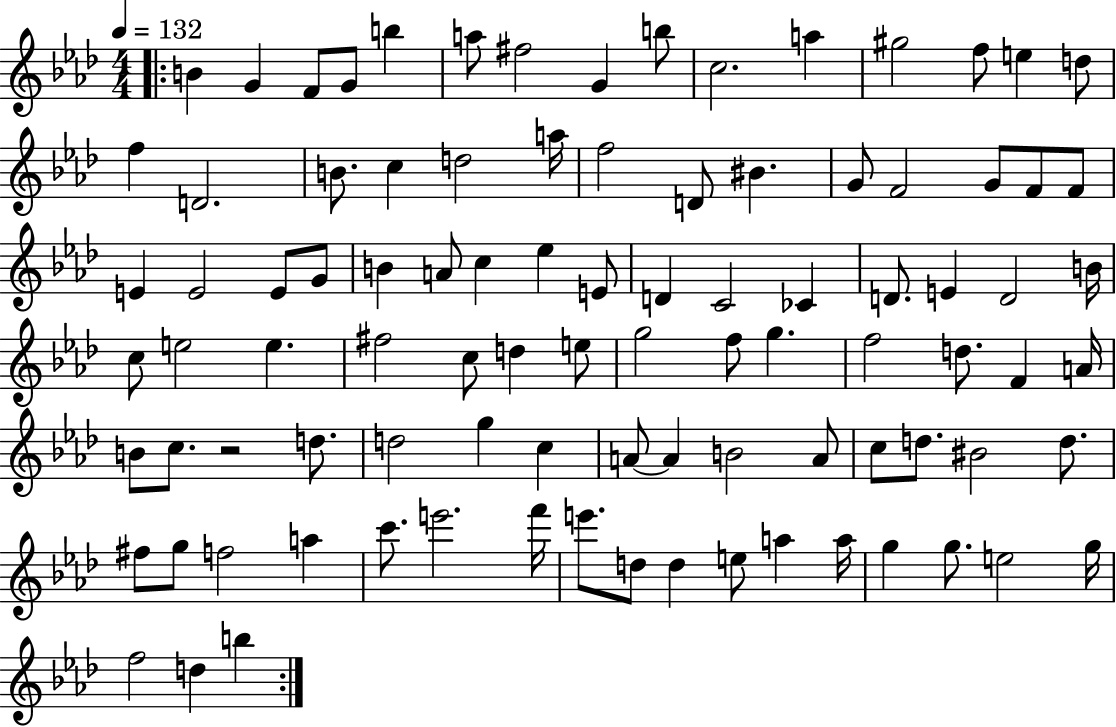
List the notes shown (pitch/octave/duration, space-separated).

B4/q G4/q F4/e G4/e B5/q A5/e F#5/h G4/q B5/e C5/h. A5/q G#5/h F5/e E5/q D5/e F5/q D4/h. B4/e. C5/q D5/h A5/s F5/h D4/e B#4/q. G4/e F4/h G4/e F4/e F4/e E4/q E4/h E4/e G4/e B4/q A4/e C5/q Eb5/q E4/e D4/q C4/h Cb4/q D4/e. E4/q D4/h B4/s C5/e E5/h E5/q. F#5/h C5/e D5/q E5/e G5/h F5/e G5/q. F5/h D5/e. F4/q A4/s B4/e C5/e. R/h D5/e. D5/h G5/q C5/q A4/e A4/q B4/h A4/e C5/e D5/e. B#4/h D5/e. F#5/e G5/e F5/h A5/q C6/e. E6/h. F6/s E6/e. D5/e D5/q E5/e A5/q A5/s G5/q G5/e. E5/h G5/s F5/h D5/q B5/q